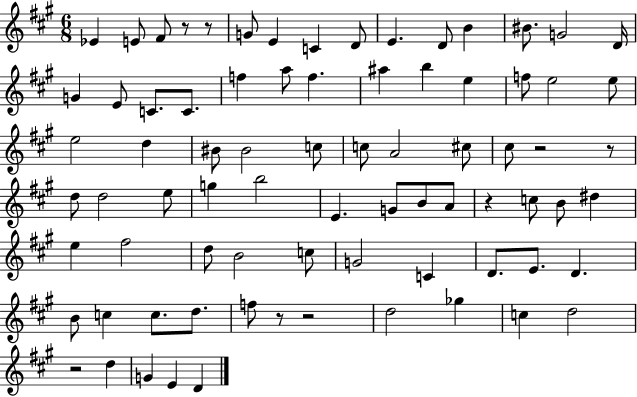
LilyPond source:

{
  \clef treble
  \numericTimeSignature
  \time 6/8
  \key a \major
  ees'4 e'8 fis'8 r8 r8 | g'8 e'4 c'4 d'8 | e'4. d'8 b'4 | bis'8. g'2 d'16 | \break g'4 e'8 c'8. c'8. | f''4 a''8 f''4. | ais''4 b''4 e''4 | f''8 e''2 e''8 | \break e''2 d''4 | bis'8 bis'2 c''8 | c''8 a'2 cis''8 | cis''8 r2 r8 | \break d''8 d''2 e''8 | g''4 b''2 | e'4. g'8 b'8 a'8 | r4 c''8 b'8 dis''4 | \break e''4 fis''2 | d''8 b'2 c''8 | g'2 c'4 | d'8. e'8. d'4. | \break b'8 c''4 c''8. d''8. | f''8 r8 r2 | d''2 ges''4 | c''4 d''2 | \break r2 d''4 | g'4 e'4 d'4 | \bar "|."
}